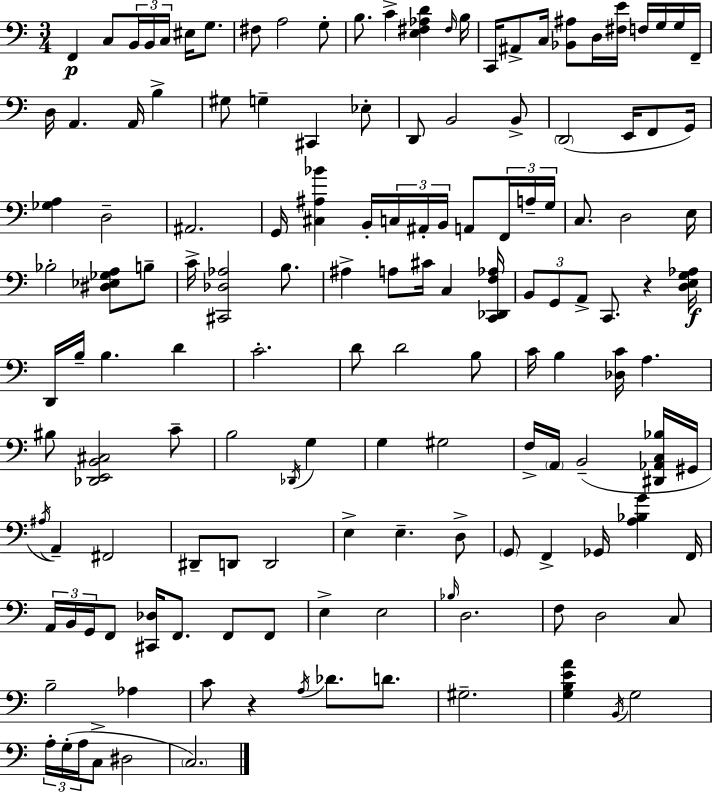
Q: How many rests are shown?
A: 2